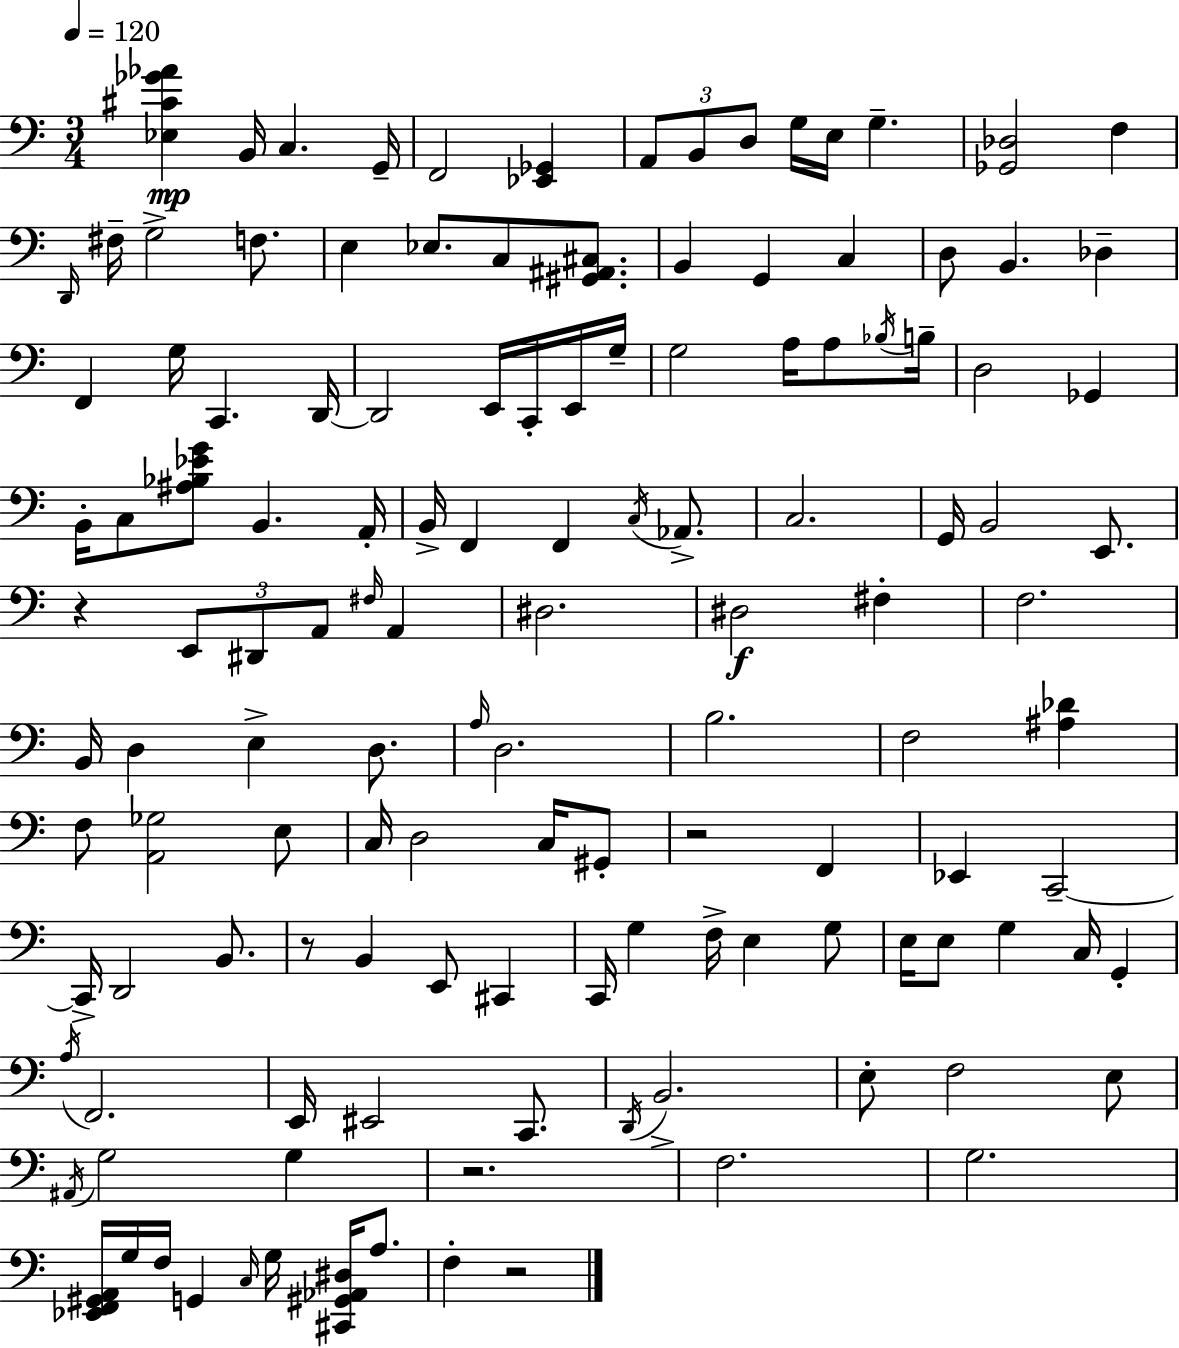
[Eb3,C#4,Gb4,Ab4]/q B2/s C3/q. G2/s F2/h [Eb2,Gb2]/q 3(A2/e B2/e D3/e) G3/s E3/s G3/q. [Gb2,Db3]/h F3/q {D2/s} F#3/s G3/h F3/e. E3/q Eb3/e. C3/e [G#2,A#2,C#3]/e. B2/q G2/q C3/q D3/e B2/q. Db3/q F2/q G3/s C2/q. D2/s D2/h E2/s C2/s E2/s G3/s G3/h A3/s A3/e {Bb3/s} B3/s D3/h Gb2/q B2/s C3/e [A#3,Bb3,Eb4,G4]/e B2/q. A2/s B2/s F2/q F2/q {C3/s} Ab2/e. C3/h. G2/s B2/h E2/e. R/q 3(E2/e D#2/e A2/e) {F#3/s} A2/q D#3/h. D#3/h F#3/q F3/h. B2/s D3/q E3/q D3/e. {A3/s} D3/h. B3/h. F3/h [A#3,Db4]/q F3/e [A2,Gb3]/h E3/e C3/s D3/h C3/s G#2/e R/h F2/q Eb2/q C2/h C2/s D2/h B2/e. R/e B2/q E2/e C#2/q C2/s G3/q F3/s E3/q G3/e E3/s E3/e G3/q C3/s G2/q {A3/s} F2/h. E2/s E#2/h C2/e. {D2/s} B2/h. E3/e F3/h E3/e {A#2/s} G3/h G3/q R/h. F3/h. G3/h. [Eb2,F2,G#2,A2]/s G3/s F3/s G2/q {C3/s} G3/s [C#2,G#2,Ab2,D#3]/s A3/e. F3/q R/h